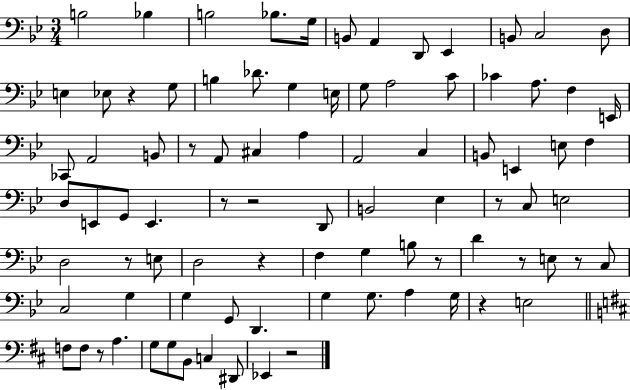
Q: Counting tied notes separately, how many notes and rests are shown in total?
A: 88